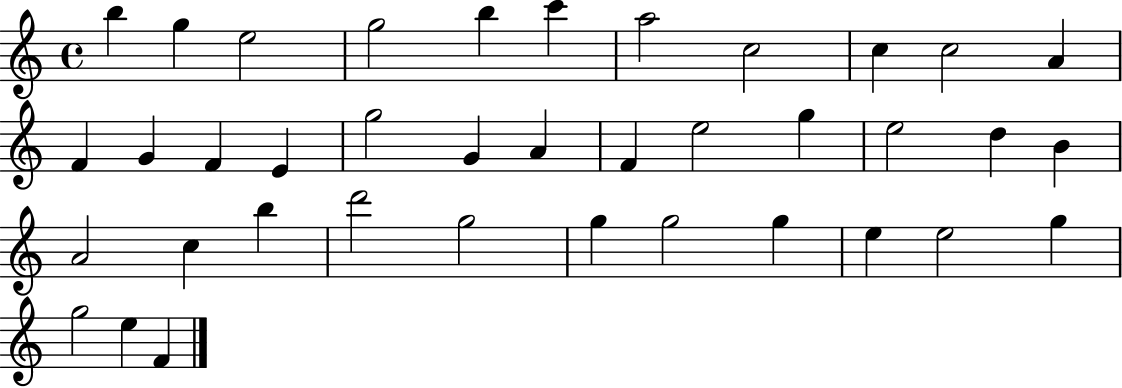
X:1
T:
M:C
L:1/8
K:C
b2 g2 e4 | g4 b2 c'2 | a4 c4 | c2 c4 A2 |
F2 G2 F2 E2 | g4 G2 A2 | F2 e4 g2 | e4 d2 B2 |
A4 c2 b2 | d'4 g4 | g2 g4 g2 | e2 e4 g2 |
g4 e2 F2 |]